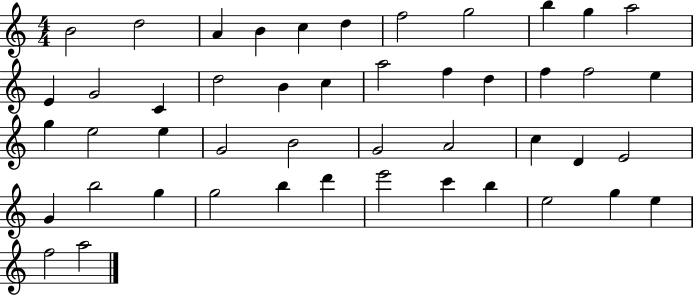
{
  \clef treble
  \numericTimeSignature
  \time 4/4
  \key c \major
  b'2 d''2 | a'4 b'4 c''4 d''4 | f''2 g''2 | b''4 g''4 a''2 | \break e'4 g'2 c'4 | d''2 b'4 c''4 | a''2 f''4 d''4 | f''4 f''2 e''4 | \break g''4 e''2 e''4 | g'2 b'2 | g'2 a'2 | c''4 d'4 e'2 | \break g'4 b''2 g''4 | g''2 b''4 d'''4 | e'''2 c'''4 b''4 | e''2 g''4 e''4 | \break f''2 a''2 | \bar "|."
}